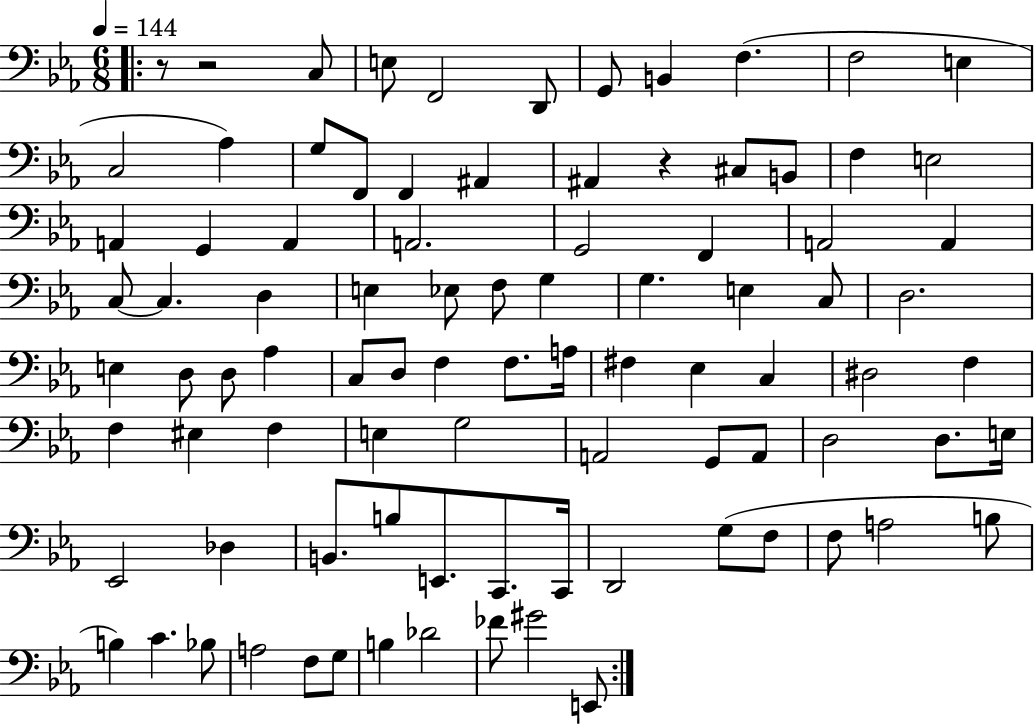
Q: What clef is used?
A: bass